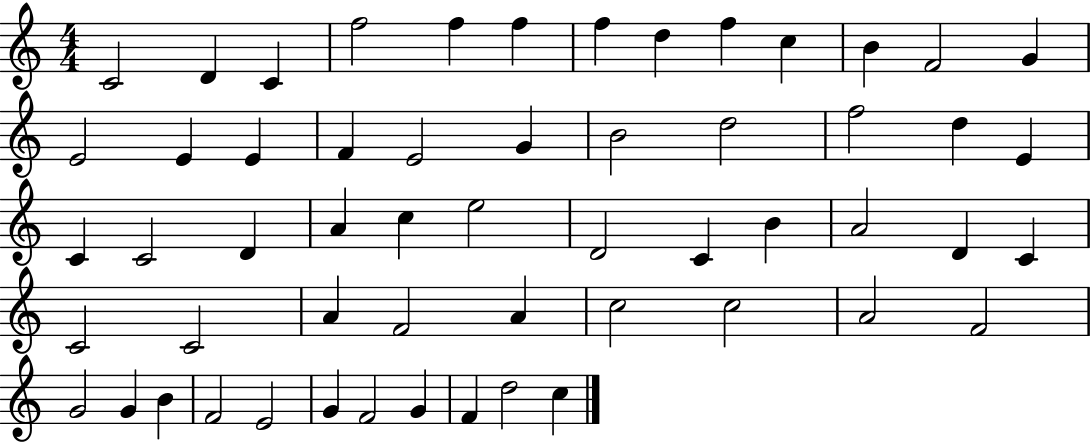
C4/h D4/q C4/q F5/h F5/q F5/q F5/q D5/q F5/q C5/q B4/q F4/h G4/q E4/h E4/q E4/q F4/q E4/h G4/q B4/h D5/h F5/h D5/q E4/q C4/q C4/h D4/q A4/q C5/q E5/h D4/h C4/q B4/q A4/h D4/q C4/q C4/h C4/h A4/q F4/h A4/q C5/h C5/h A4/h F4/h G4/h G4/q B4/q F4/h E4/h G4/q F4/h G4/q F4/q D5/h C5/q